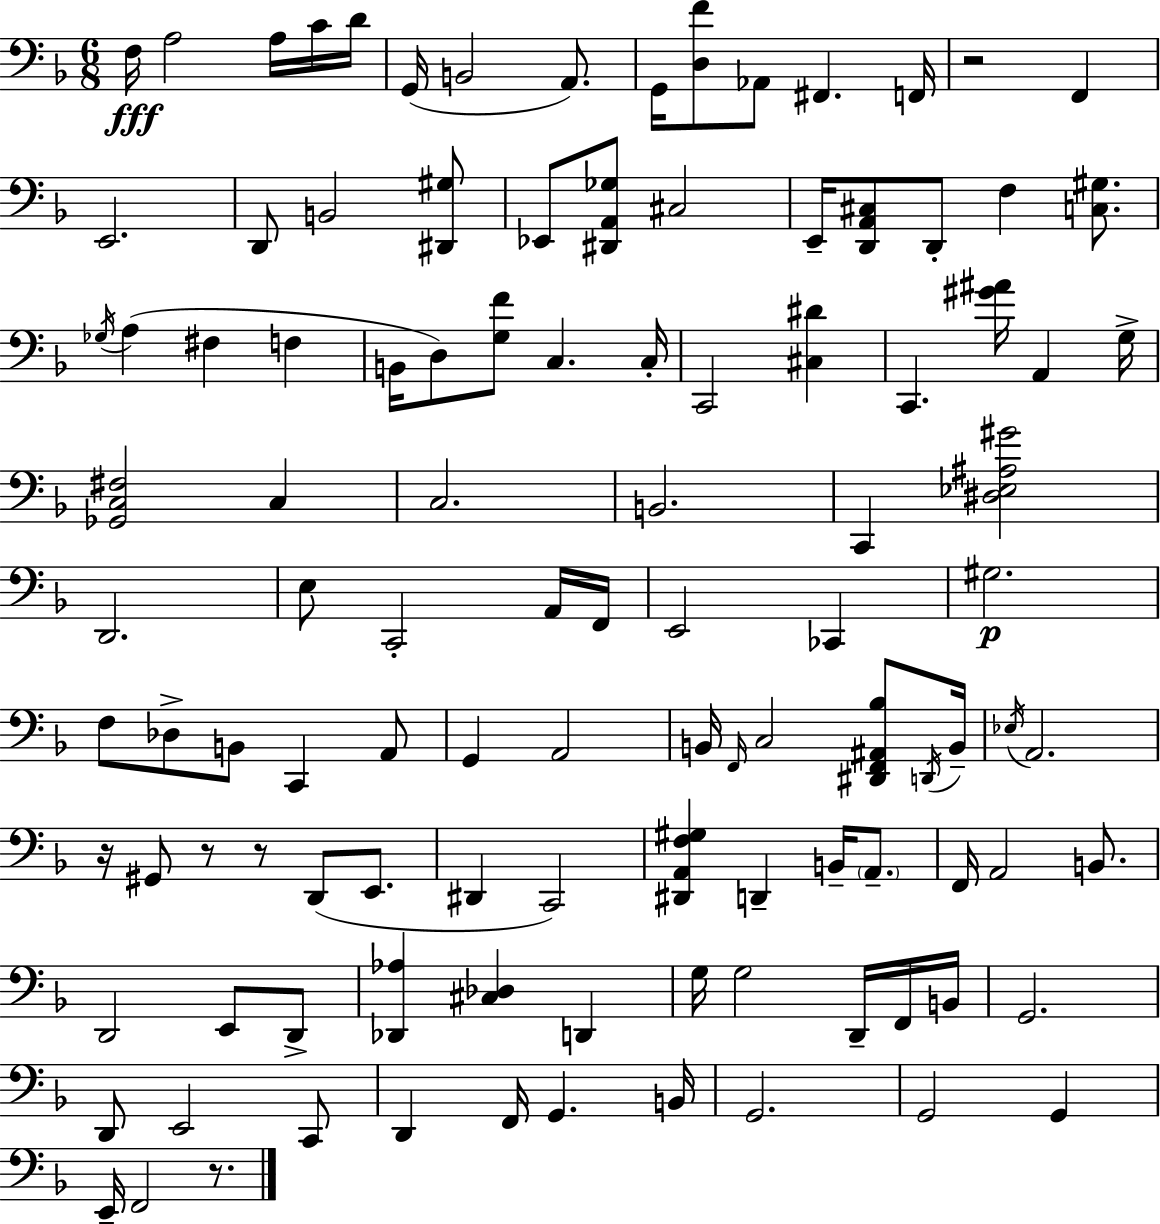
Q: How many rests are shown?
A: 5